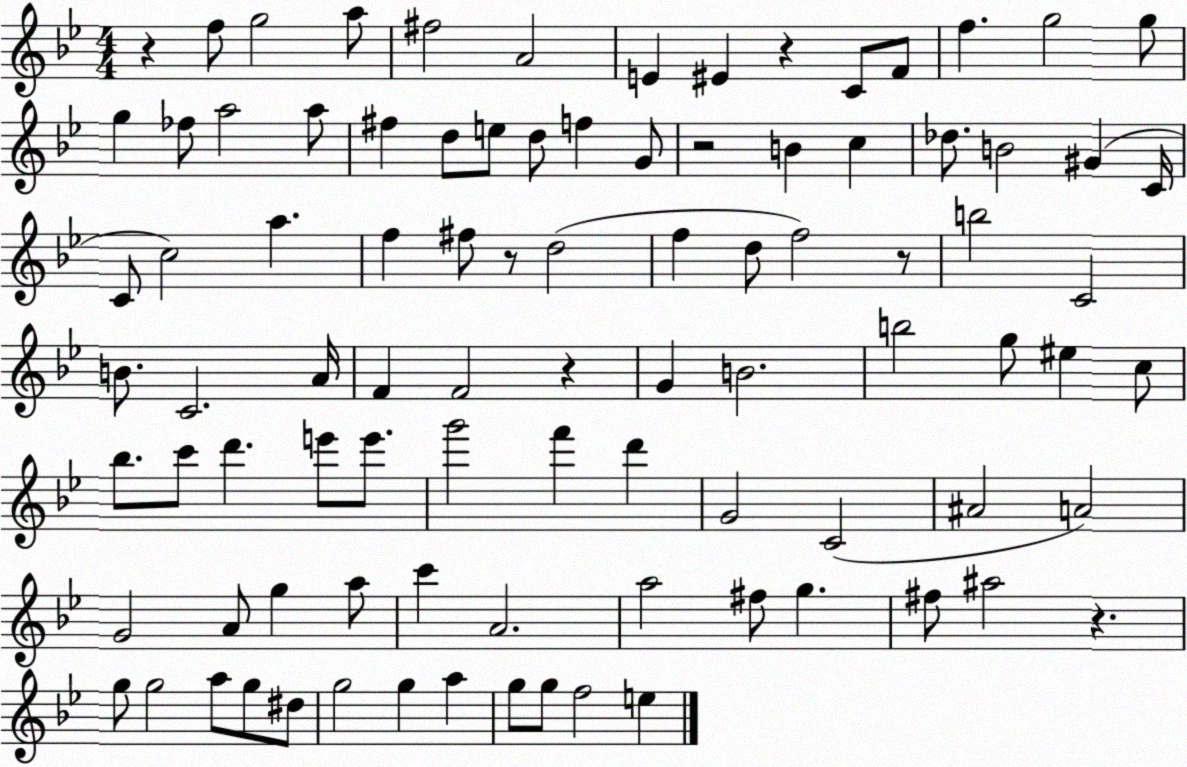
X:1
T:
M:4/4
L:1/8
K:Bb
z2 f g4 a | ^f4 A4 | =E2 ^E2 z2 C F | f3 g4 g |
g2 _f a4 a | ^f2 d =e d =f2 G | z4 =B2 c2 | _d3/2 =B4 (^G2 C/2 |
C c4) a3 | f2 ^f z (d4 | f2 d f4) z | =b4 C4 |
=B3/2 C6 A/2 | F2 F4 z2 | G2 =B6 | =b4 g ^e2 c |
b3/2 c' d'3 =e' =e'3/2 | g'4 f'2 d'2 | G4 (C4 | ^A4 =A4) |
G4 A g2 a | c'2 A6 | a4 ^f g3 | ^f ^a4 z3 |
g g4 a g ^d | g4 g2 a2 | g g f4 =e2 |]